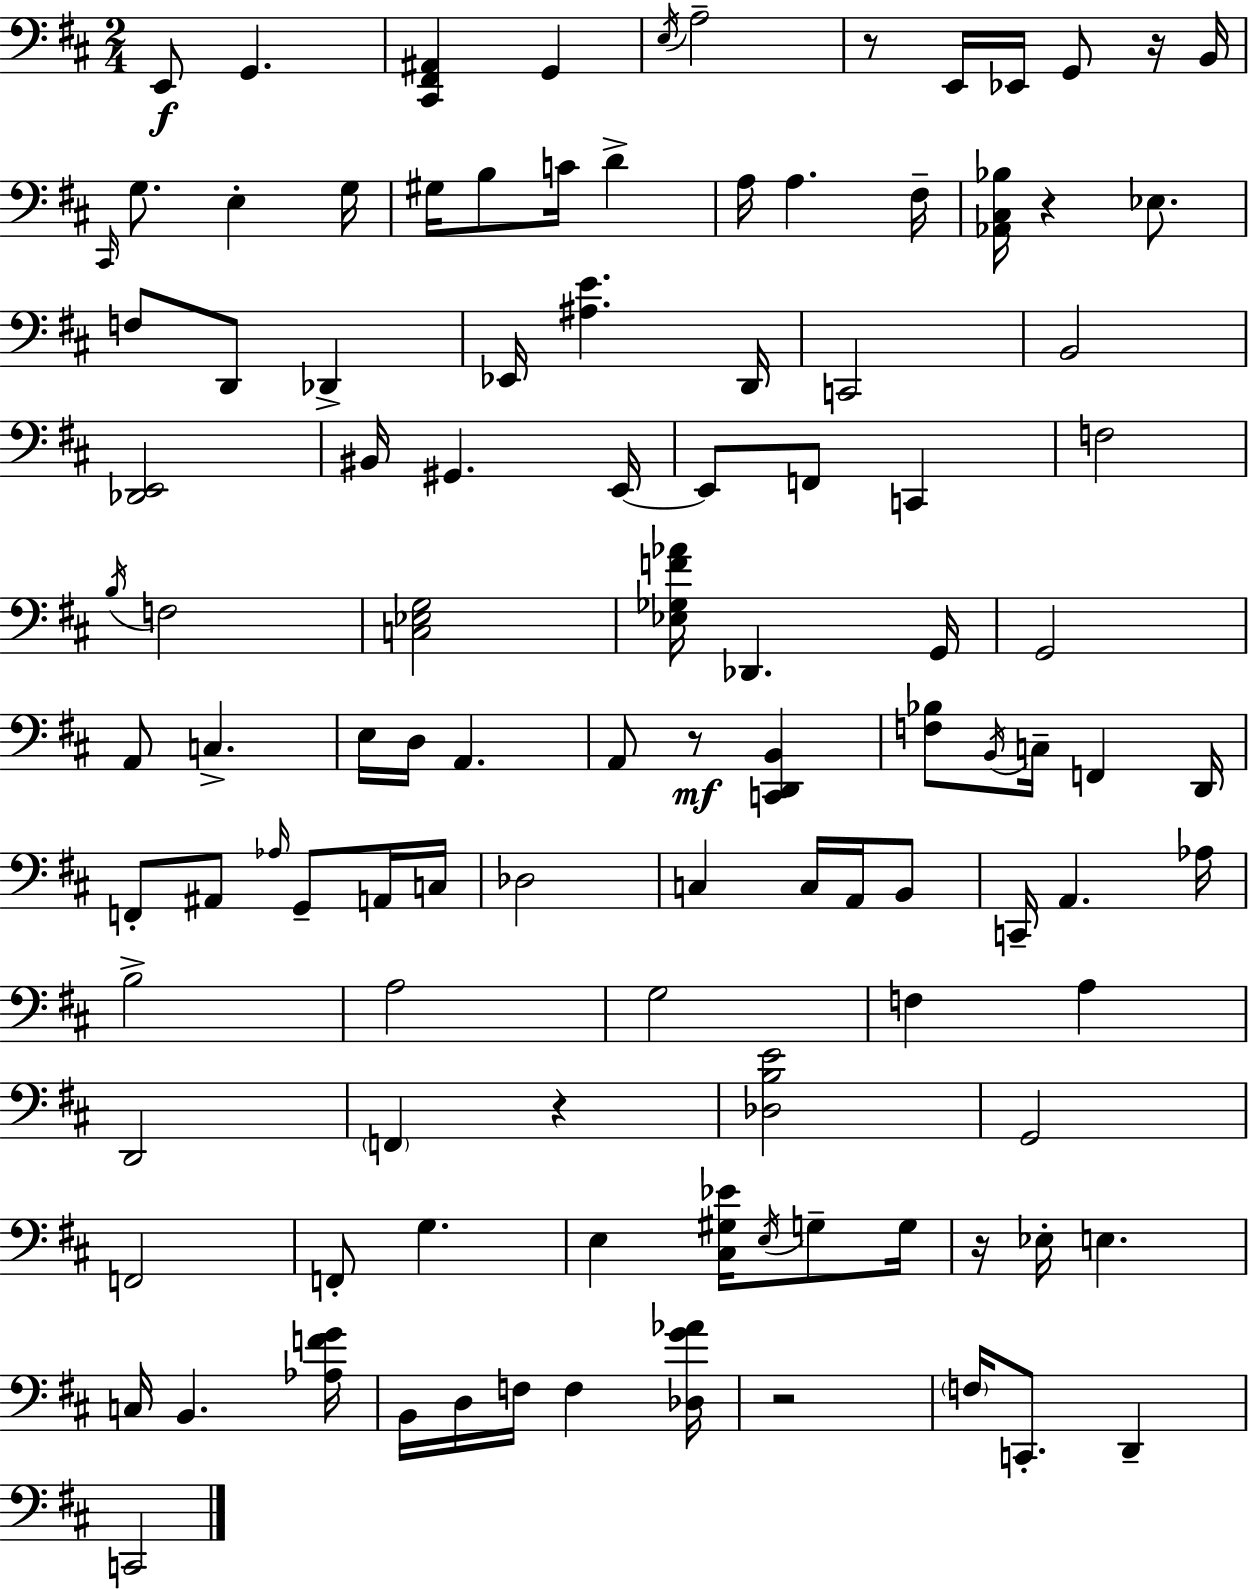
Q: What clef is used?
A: bass